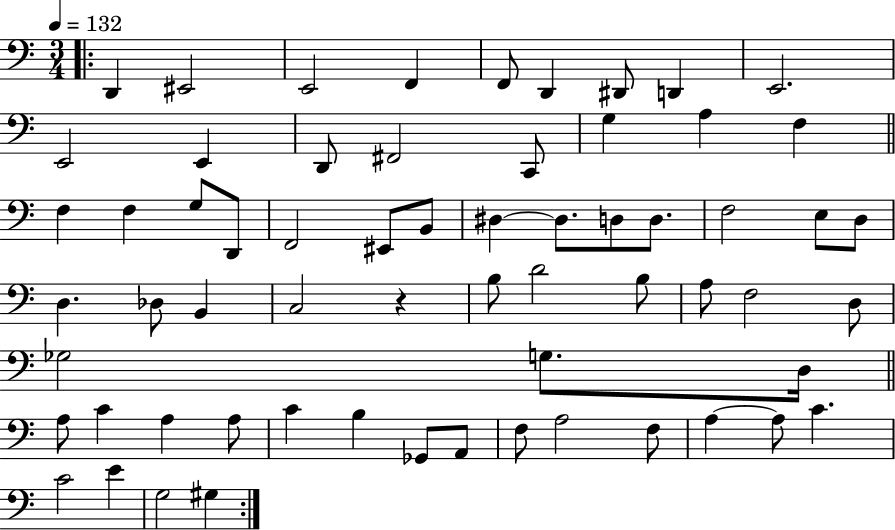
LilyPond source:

{
  \clef bass
  \numericTimeSignature
  \time 3/4
  \key c \major
  \tempo 4 = 132
  \repeat volta 2 { \bar ".|:" d,4 eis,2 | e,2 f,4 | f,8 d,4 dis,8 d,4 | e,2. | \break e,2 e,4 | d,8 fis,2 c,8 | g4 a4 f4 | \bar "||" \break \key a \minor f4 f4 g8 d,8 | f,2 eis,8 b,8 | dis4~ dis8. d8 d8. | f2 e8 d8 | \break d4. des8 b,4 | c2 r4 | b8 d'2 b8 | a8 f2 d8 | \break ges2 g8. d16 | \bar "||" \break \key a \minor a8 c'4 a4 a8 | c'4 b4 ges,8 a,8 | f8 a2 f8 | a4~ a8 c'4. | \break c'2 e'4 | g2 gis4 | }
}